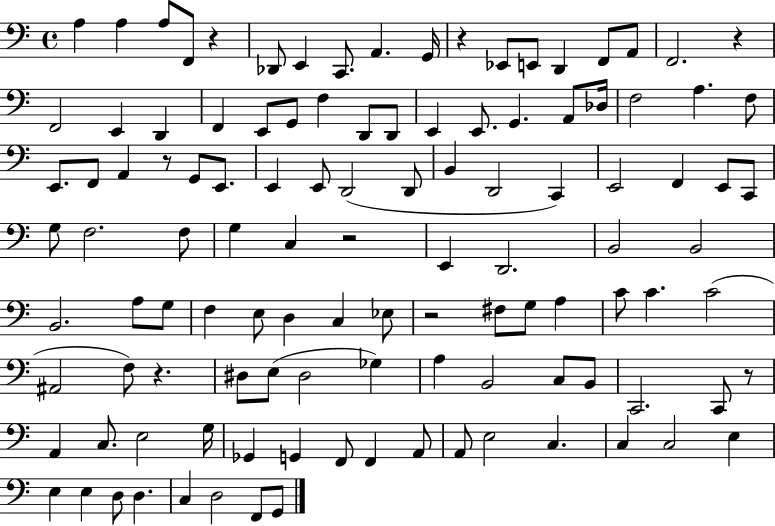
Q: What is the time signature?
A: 4/4